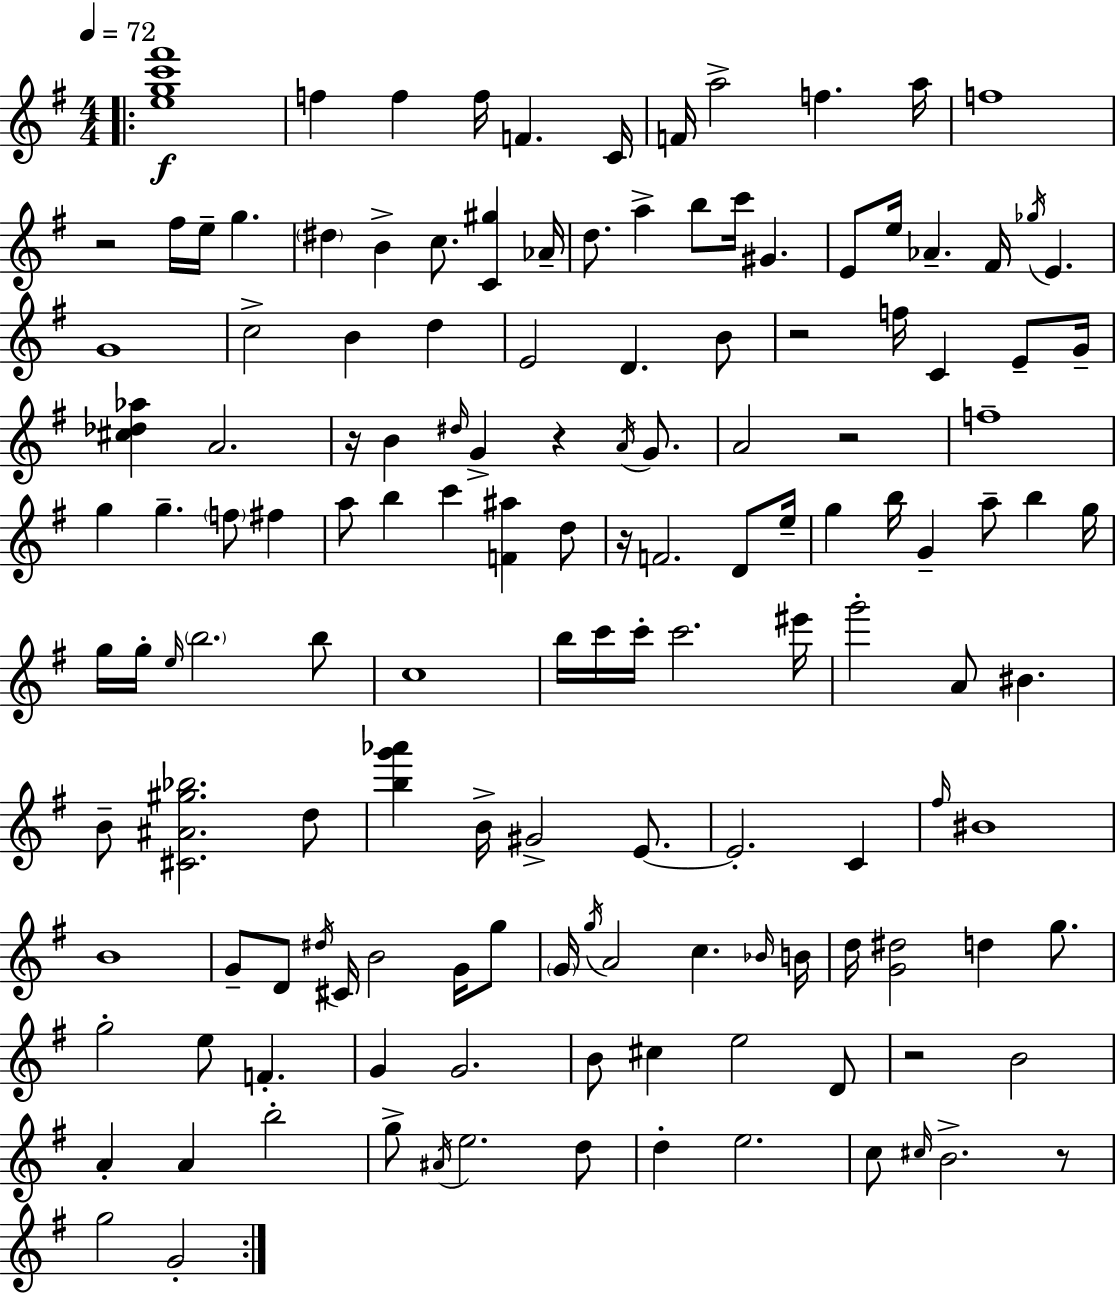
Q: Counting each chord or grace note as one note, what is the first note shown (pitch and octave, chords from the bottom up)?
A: [E5,G5,C6,F#6]